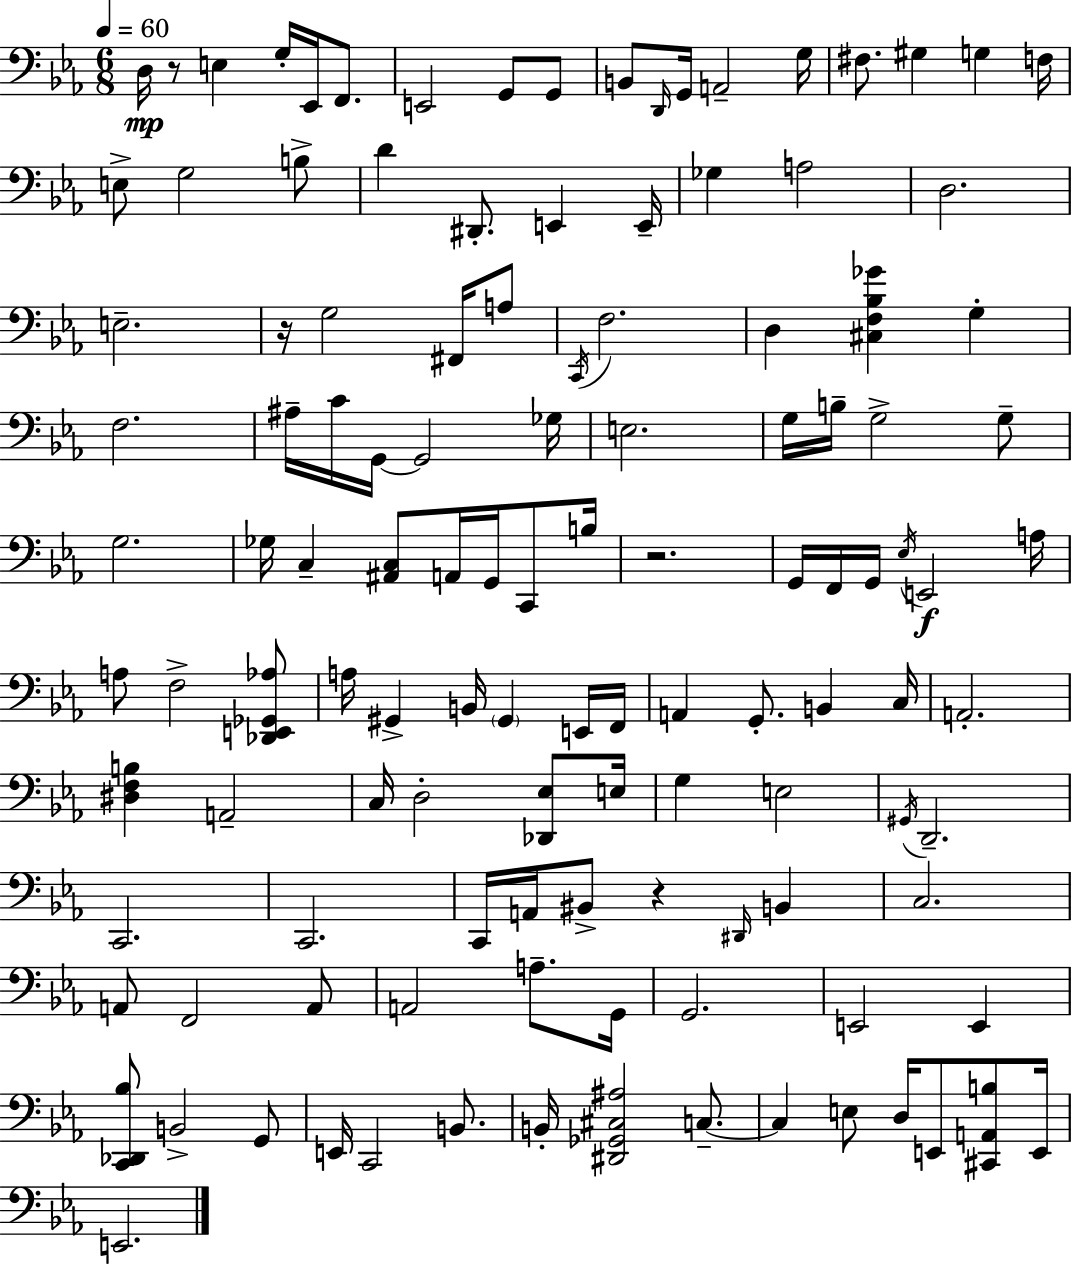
D3/s R/e E3/q G3/s Eb2/s F2/e. E2/h G2/e G2/e B2/e {D2/s} G2/s A2/h G3/s F#3/e. G#3/q G3/q F3/s E3/e G3/h B3/e D4/q D#2/e. E2/q E2/s Gb3/q A3/h D3/h. E3/h. R/s G3/h F#2/s A3/e {C2/s} F3/h. D3/q [C#3,F3,Bb3,Gb4]/q G3/q F3/h. A#3/s C4/s G2/s G2/h Gb3/s E3/h. G3/s B3/s G3/h G3/e G3/h. Gb3/s C3/q [A#2,C3]/e A2/s G2/s C2/e B3/s R/h. G2/s F2/s G2/s {Eb3/s} E2/h A3/s A3/e F3/h [Db2,E2,Gb2,Ab3]/e A3/s G#2/q B2/s G#2/q E2/s F2/s A2/q G2/e. B2/q C3/s A2/h. [D#3,F3,B3]/q A2/h C3/s D3/h [Db2,Eb3]/e E3/s G3/q E3/h {G#2/s} D2/h. C2/h. C2/h. C2/s A2/s B#2/e R/q {D#2/s} B2/q C3/h. A2/e F2/h A2/e A2/h A3/e. G2/s G2/h. E2/h E2/q [C2,Db2,Bb3]/e B2/h G2/e E2/s C2/h B2/e. B2/s [D#2,Gb2,C#3,A#3]/h C3/e. C3/q E3/e D3/s E2/e [C#2,A2,B3]/e E2/s E2/h.